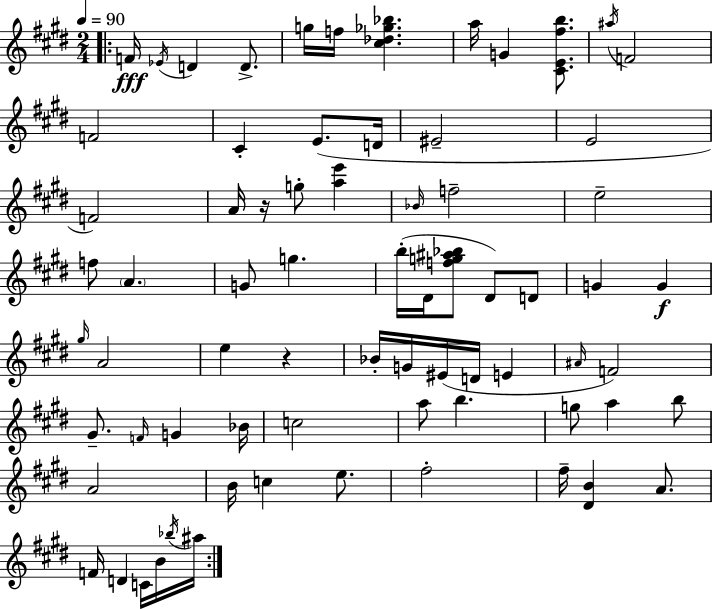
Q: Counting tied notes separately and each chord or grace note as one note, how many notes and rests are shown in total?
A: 72